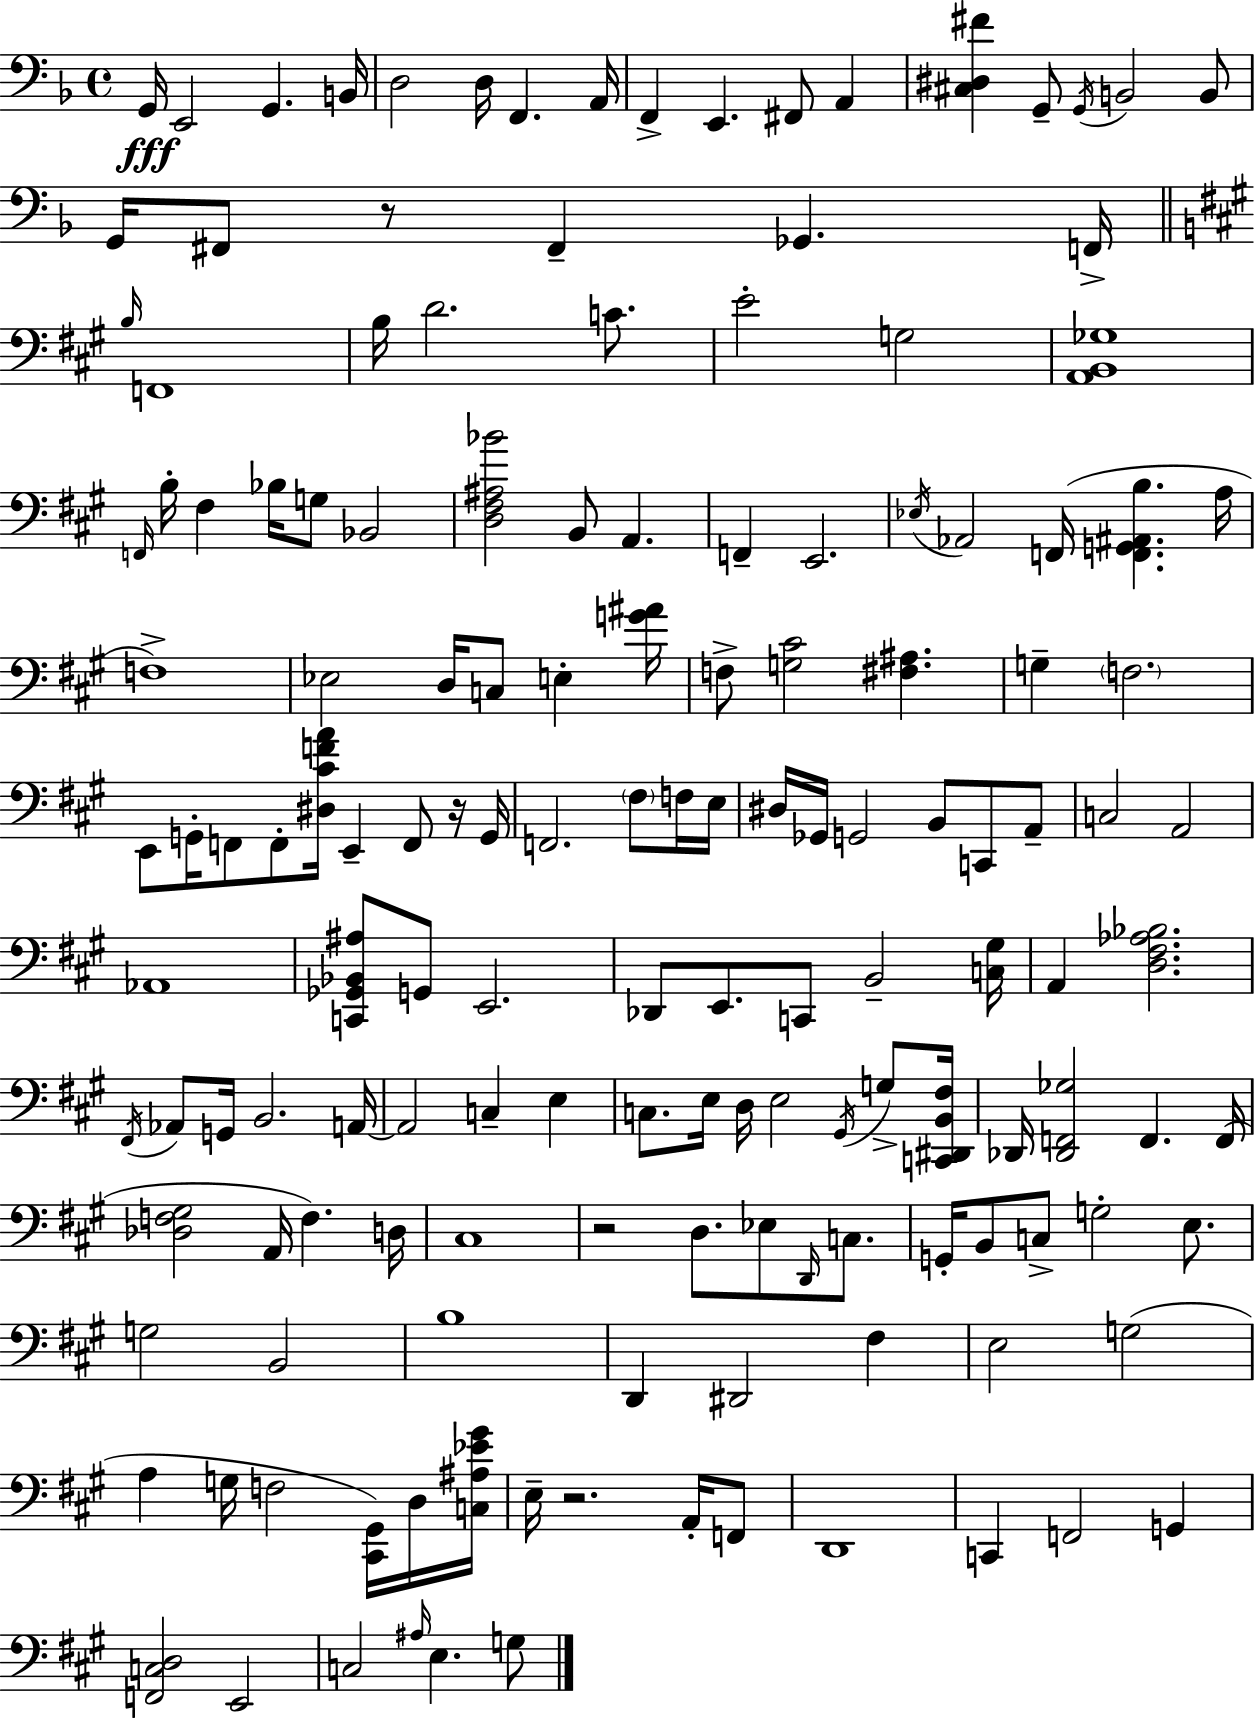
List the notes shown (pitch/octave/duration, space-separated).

G2/s E2/h G2/q. B2/s D3/h D3/s F2/q. A2/s F2/q E2/q. F#2/e A2/q [C#3,D#3,F#4]/q G2/e {G2/s} B2/h B2/e G2/s F#2/e R/e F#2/q Gb2/q. F2/s {B3/s} F2/w B3/s D4/h. C4/e. E4/h G3/h [A2,B2,Gb3]/w {F2/s} B3/s F#3/q Bb3/s G3/e Bb2/h [D3,F#3,A#3,Bb4]/h B2/e A2/q. F2/q E2/h. {Eb3/s} Ab2/h F2/s [F2,G2,A#2,B3]/q. A3/s F3/w Eb3/h D3/s C3/e E3/q [G4,A#4]/s F3/e [G3,C#4]/h [F#3,A#3]/q. G3/q F3/h. E2/e G2/s F2/e F2/e [D#3,C#4,F4,A4]/s E2/q F2/e R/s G2/s F2/h. F#3/e F3/s E3/s D#3/s Gb2/s G2/h B2/e C2/e A2/e C3/h A2/h Ab2/w [C2,Gb2,Bb2,A#3]/e G2/e E2/h. Db2/e E2/e. C2/e B2/h [C3,G#3]/s A2/q [D3,F#3,Ab3,Bb3]/h. {F#2/s} Ab2/e G2/s B2/h. A2/s A2/h C3/q E3/q C3/e. E3/s D3/s E3/h {G#2/s} G3/e [C2,D#2,B2,F#3]/s Db2/s [Db2,F2,Gb3]/h F2/q. F2/s [Db3,F3,G#3]/h A2/s F3/q. D3/s C#3/w R/h D3/e. Eb3/e {D2/s} C3/e. G2/s B2/e C3/e G3/h E3/e. G3/h B2/h B3/w D2/q D#2/h F#3/q E3/h G3/h A3/q G3/s F3/h [C#2,G#2]/s D3/s [C3,A#3,Eb4,G#4]/s E3/s R/h. A2/s F2/e D2/w C2/q F2/h G2/q [F2,C3,D3]/h E2/h C3/h {A#3/s} E3/q. G3/e